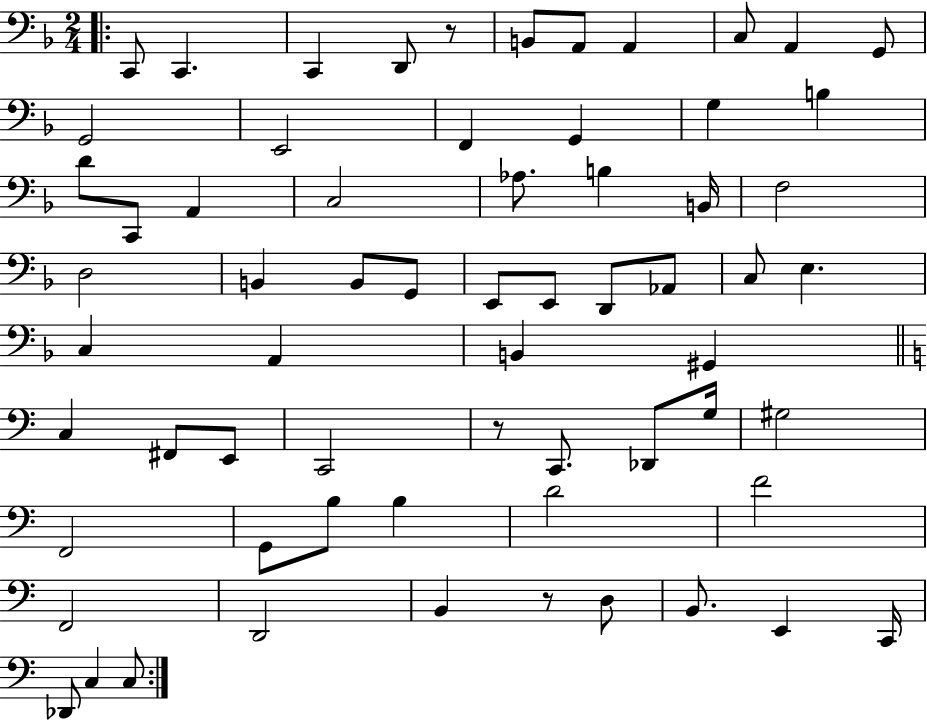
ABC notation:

X:1
T:
M:2/4
L:1/8
K:F clef=bass
|: C,, C,,3 | C,,2 D,, z | =B,, A,, A,,2 | C, A,,2 G,, |
G,,4 | E,,4 | F,,2 G,,2 | G,2 =B,2 |
D C,, A,,2 | C,4 | _A,3/2 =B,2 =B,,/2 | F,4 |
D,4 | =B,,2 =B,, G,, | E,, E,, D,, _A,, | C, E,3 |
C,2 A,,2 | =B,,2 ^G,,2 ||
K:Am clef=bass
C,2 ^F,, E,, | C,,4 | z C,,3/2 _D,, G,/2 | ^G,4 |
F,,4 | G,, B, B,2 | D4 | F4 |
F,,4 | D,,4 | B,,2 z D, | B,,3/2 E,,2 C,,/2 |
_D,, C,2 C, :|